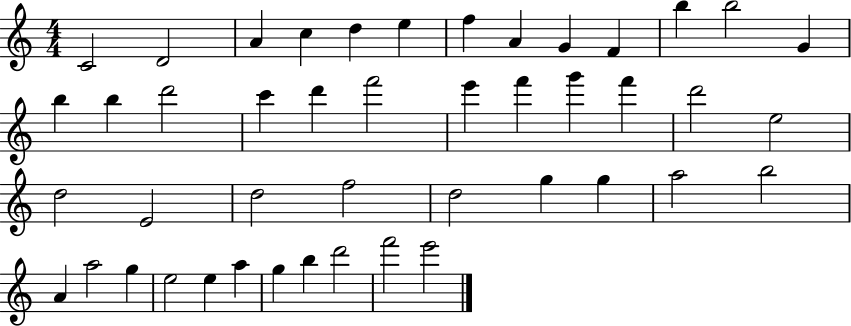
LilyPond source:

{
  \clef treble
  \numericTimeSignature
  \time 4/4
  \key c \major
  c'2 d'2 | a'4 c''4 d''4 e''4 | f''4 a'4 g'4 f'4 | b''4 b''2 g'4 | \break b''4 b''4 d'''2 | c'''4 d'''4 f'''2 | e'''4 f'''4 g'''4 f'''4 | d'''2 e''2 | \break d''2 e'2 | d''2 f''2 | d''2 g''4 g''4 | a''2 b''2 | \break a'4 a''2 g''4 | e''2 e''4 a''4 | g''4 b''4 d'''2 | f'''2 e'''2 | \break \bar "|."
}